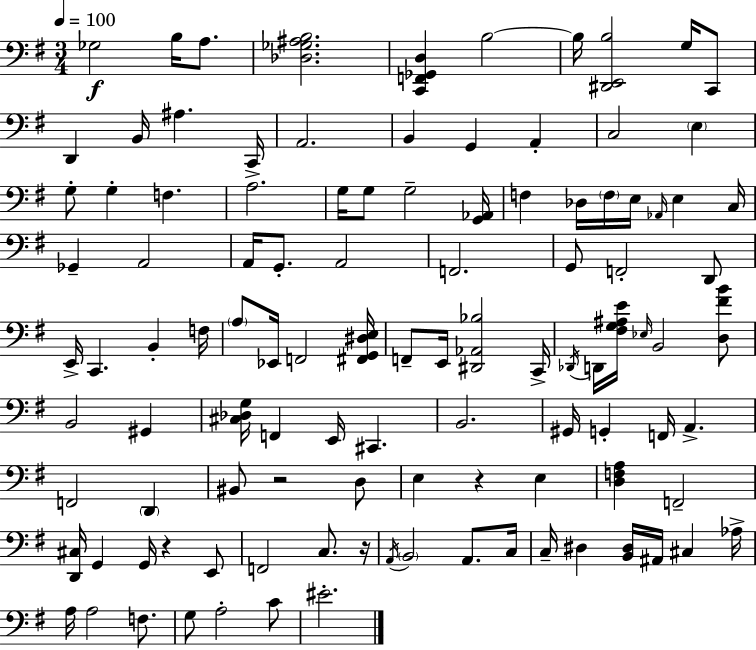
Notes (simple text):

Gb3/h B3/s A3/e. [Db3,Gb3,A#3,B3]/h. [C2,F2,Gb2,D3]/q B3/h B3/s [D#2,E2,B3]/h G3/s C2/e D2/q B2/s A#3/q. C2/s A2/h. B2/q G2/q A2/q C3/h E3/q G3/e G3/q F3/q. A3/h. G3/s G3/e G3/h [G2,Ab2]/s F3/q Db3/s F3/s E3/s {Ab2/s} E3/q C3/s Gb2/q A2/h A2/s G2/e. A2/h F2/h. G2/e F2/h D2/e E2/s C2/q. B2/q F3/s A3/e Eb2/s F2/h [F#2,G2,D#3,E3]/s F2/e E2/s [D#2,Ab2,Bb3]/h C2/s {Db2/s} D2/s [F#3,G3,A#3,E4]/s {Eb3/s} B2/h [D3,F#4,B4]/e B2/h G#2/q [C#3,Db3,G3]/s F2/q E2/s C#2/q. B2/h. G#2/s G2/q F2/s A2/q. F2/h D2/q B#2/e R/h D3/e E3/q R/q E3/q [D3,F3,A3]/q F2/h [D2,C#3]/s G2/q G2/s R/q E2/e F2/h C3/e. R/s {A2/s} B2/h A2/e. C3/s C3/s D#3/q [B2,D#3]/s A#2/s C#3/q Ab3/s A3/s A3/h F3/e. G3/e A3/h C4/e E#4/h.